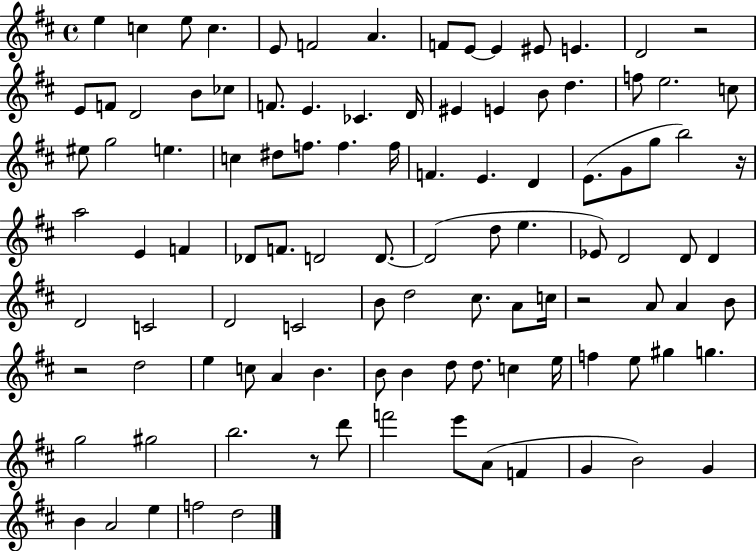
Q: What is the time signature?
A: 4/4